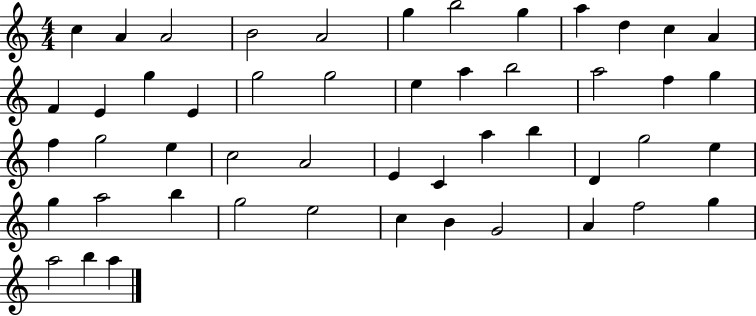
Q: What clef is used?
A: treble